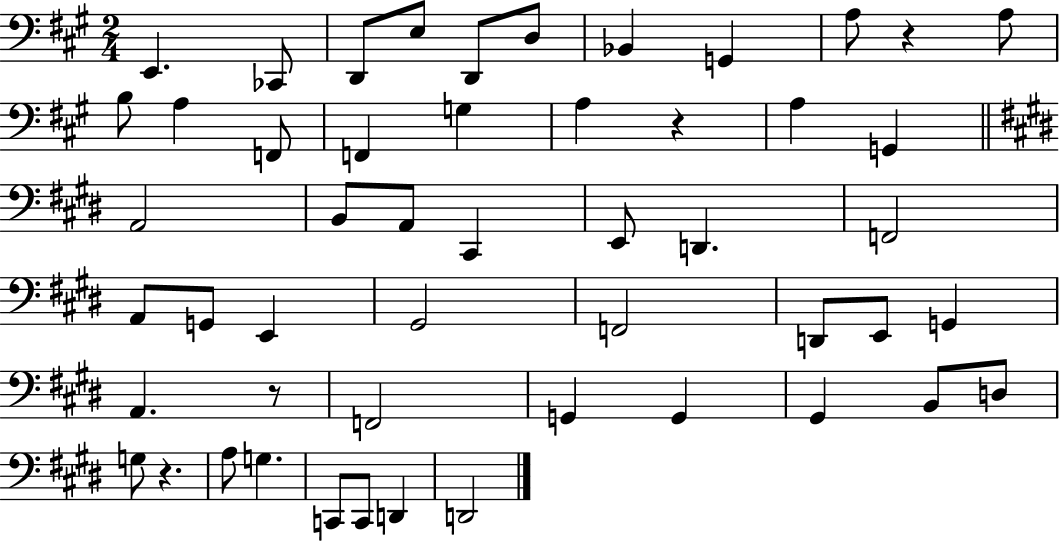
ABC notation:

X:1
T:
M:2/4
L:1/8
K:A clef=bass
E,,3 _C,, | D,, E, D,, D, | _B,,2 =G,,2 | A, z2 A, |
B, A,2 =F,, | =F,,2 =G,2 | A,2 z2 | A,2 =G,,2 ||
K:E clef=bass
A,,4 | B,, A,, C,,2 | E,, =D,,3 | =F,,4 |
A,, =G,, E,,2 | G,,4 | =F,,4 | =D,, E,, =G,,2 |
A,,3 z | =F,,4 | =G,,2 =G,,2 | G,,2 B,, =D, |
=G, z3 | A, =G,3 | =C,, =C,, =D,,2 | =D,,4 |]